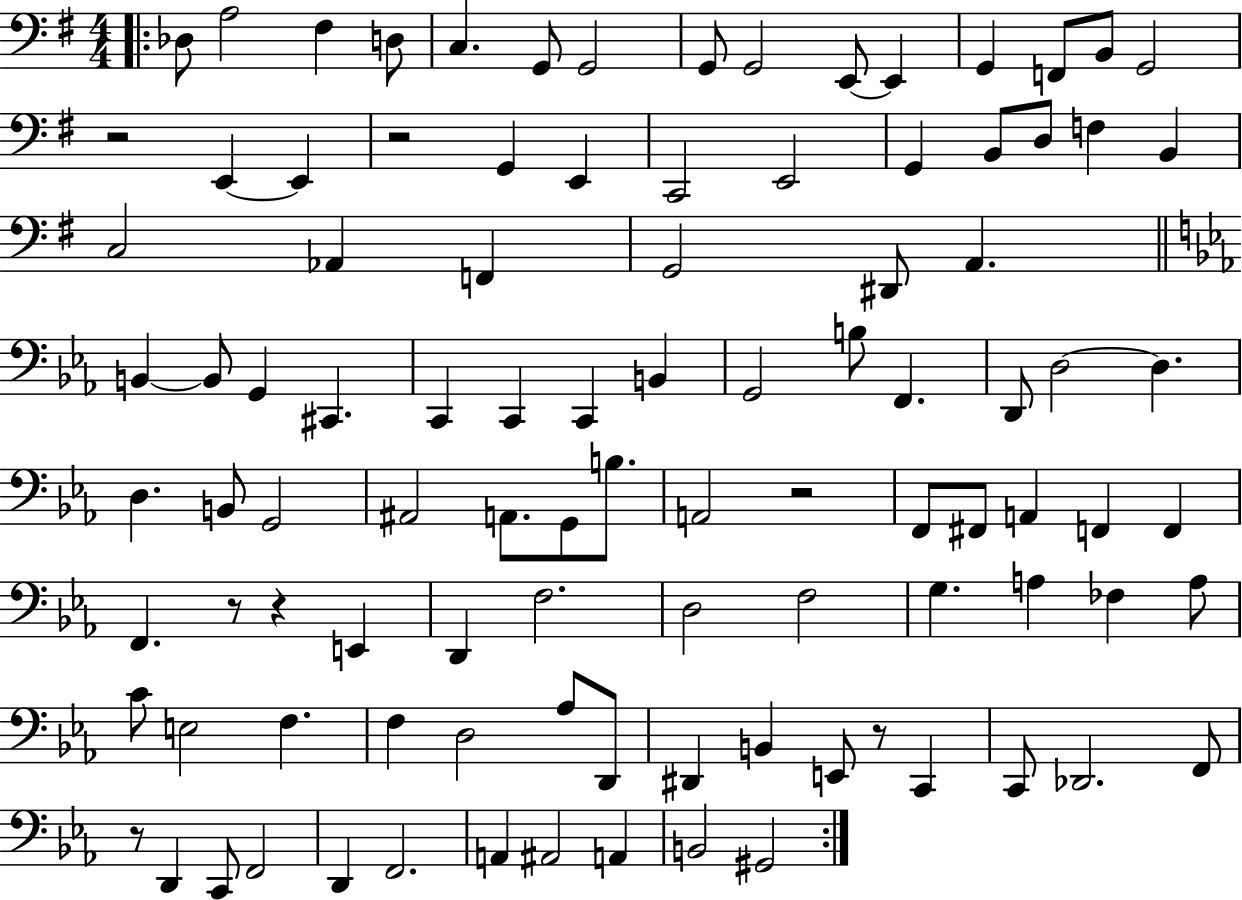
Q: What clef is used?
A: bass